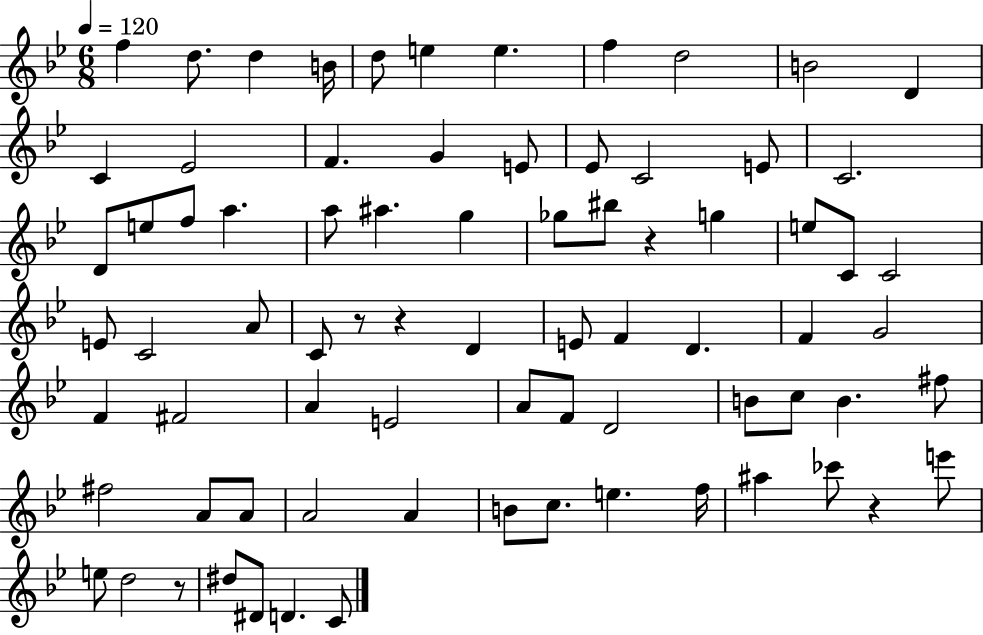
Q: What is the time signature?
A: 6/8